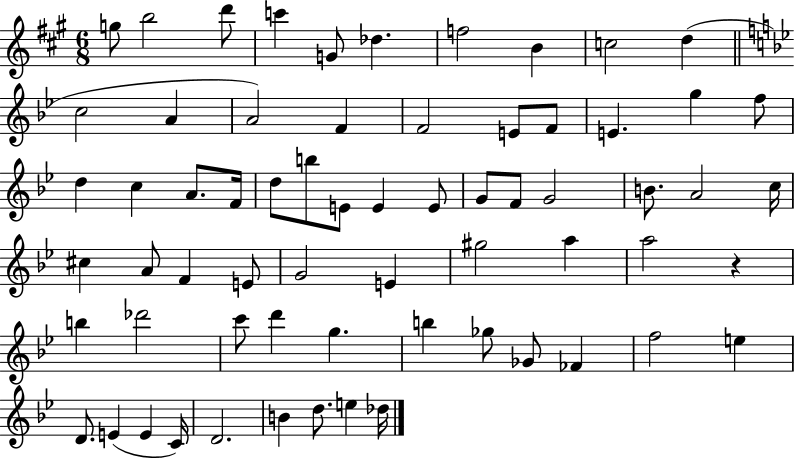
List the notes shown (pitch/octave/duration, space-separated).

G5/e B5/h D6/e C6/q G4/e Db5/q. F5/h B4/q C5/h D5/q C5/h A4/q A4/h F4/q F4/h E4/e F4/e E4/q. G5/q F5/e D5/q C5/q A4/e. F4/s D5/e B5/e E4/e E4/q E4/e G4/e F4/e G4/h B4/e. A4/h C5/s C#5/q A4/e F4/q E4/e G4/h E4/q G#5/h A5/q A5/h R/q B5/q Db6/h C6/e D6/q G5/q. B5/q Gb5/e Gb4/e Fb4/q F5/h E5/q D4/e. E4/q E4/q C4/s D4/h. B4/q D5/e. E5/q Db5/s